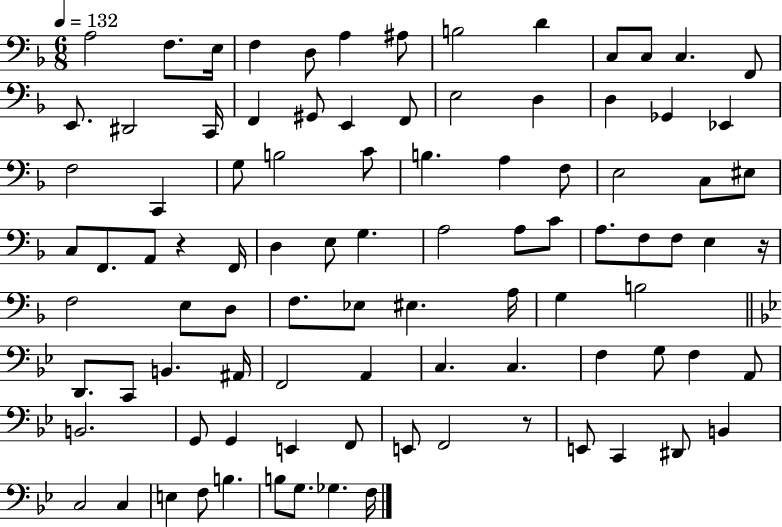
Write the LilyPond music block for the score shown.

{
  \clef bass
  \numericTimeSignature
  \time 6/8
  \key f \major
  \tempo 4 = 132
  a2 f8. e16 | f4 d8 a4 ais8 | b2 d'4 | c8 c8 c4. f,8 | \break e,8. dis,2 c,16 | f,4 gis,8 e,4 f,8 | e2 d4 | d4 ges,4 ees,4 | \break f2 c,4 | g8 b2 c'8 | b4. a4 f8 | e2 c8 eis8 | \break c8 f,8. a,8 r4 f,16 | d4 e8 g4. | a2 a8 c'8 | a8. f8 f8 e4 r16 | \break f2 e8 d8 | f8. ees8 eis4. a16 | g4 b2 | \bar "||" \break \key bes \major d,8. c,8 b,4. ais,16 | f,2 a,4 | c4. c4. | f4 g8 f4 a,8 | \break b,2. | g,8 g,4 e,4 f,8 | e,8 f,2 r8 | e,8 c,4 dis,8 b,4 | \break c2 c4 | e4 f8 b4. | b8 g8. ges4. f16 | \bar "|."
}